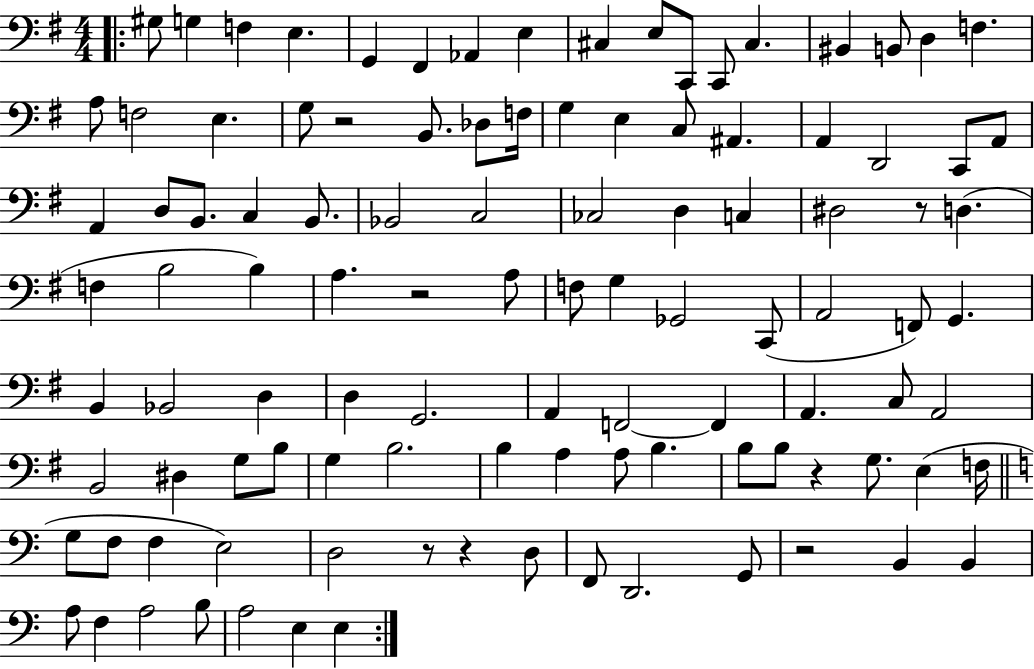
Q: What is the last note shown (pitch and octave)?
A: E3